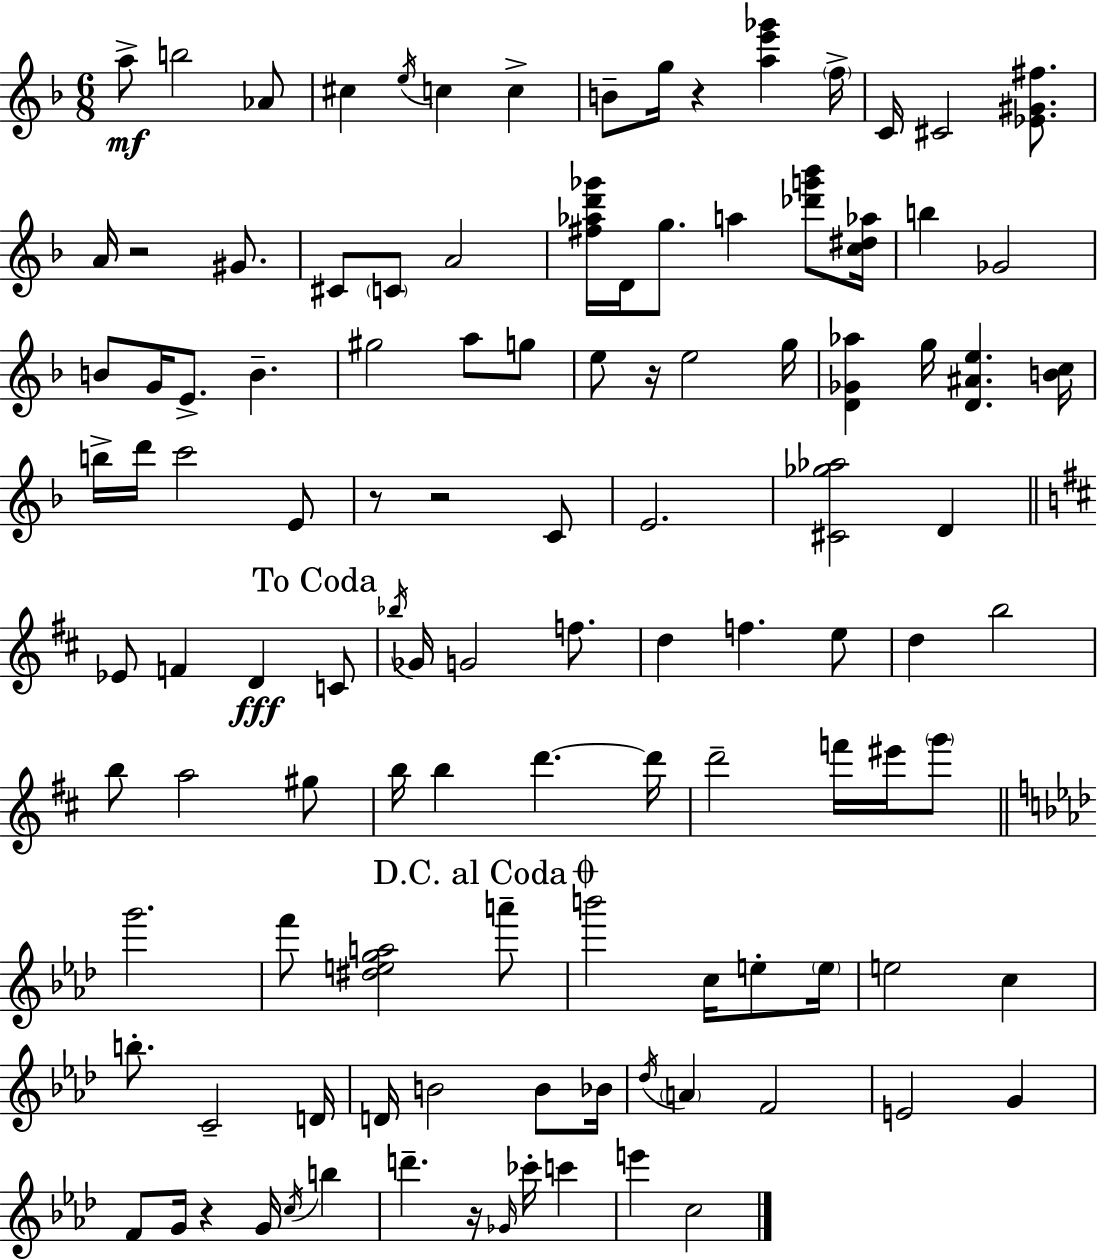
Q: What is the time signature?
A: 6/8